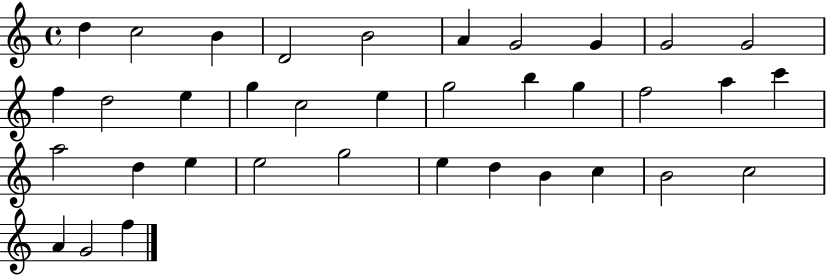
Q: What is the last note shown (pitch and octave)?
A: F5